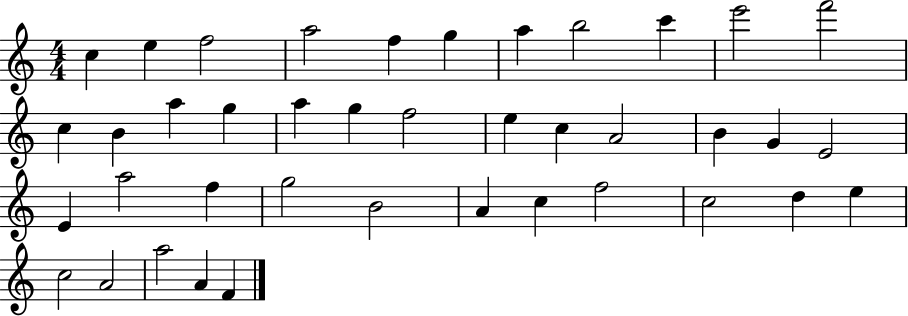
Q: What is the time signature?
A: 4/4